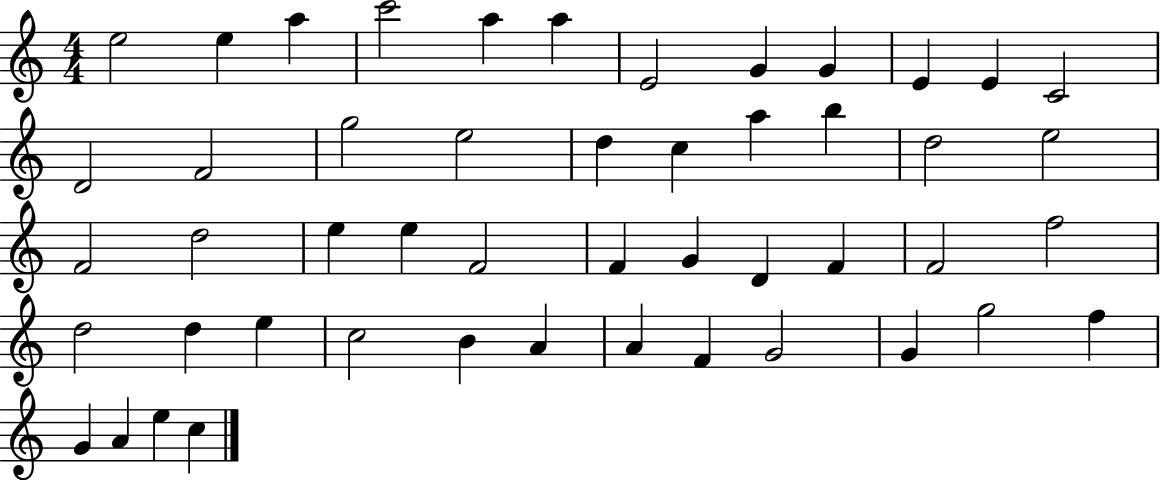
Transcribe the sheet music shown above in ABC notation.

X:1
T:
M:4/4
L:1/8
K:C
e4 e2 a2 | c'4 a2 a2 | E4 G2 G2 | E2 E2 C4 |
D4 F4 | g4 e4 | d2 c2 a2 b2 | d4 e4 |
F4 d4 | e2 e2 F4 | F2 G2 D2 F2 | F4 f4 |
d4 d2 e2 | c4 B2 A2 | A2 F2 G4 | G2 g4 f2 |
G2 A2 e2 c2 |]